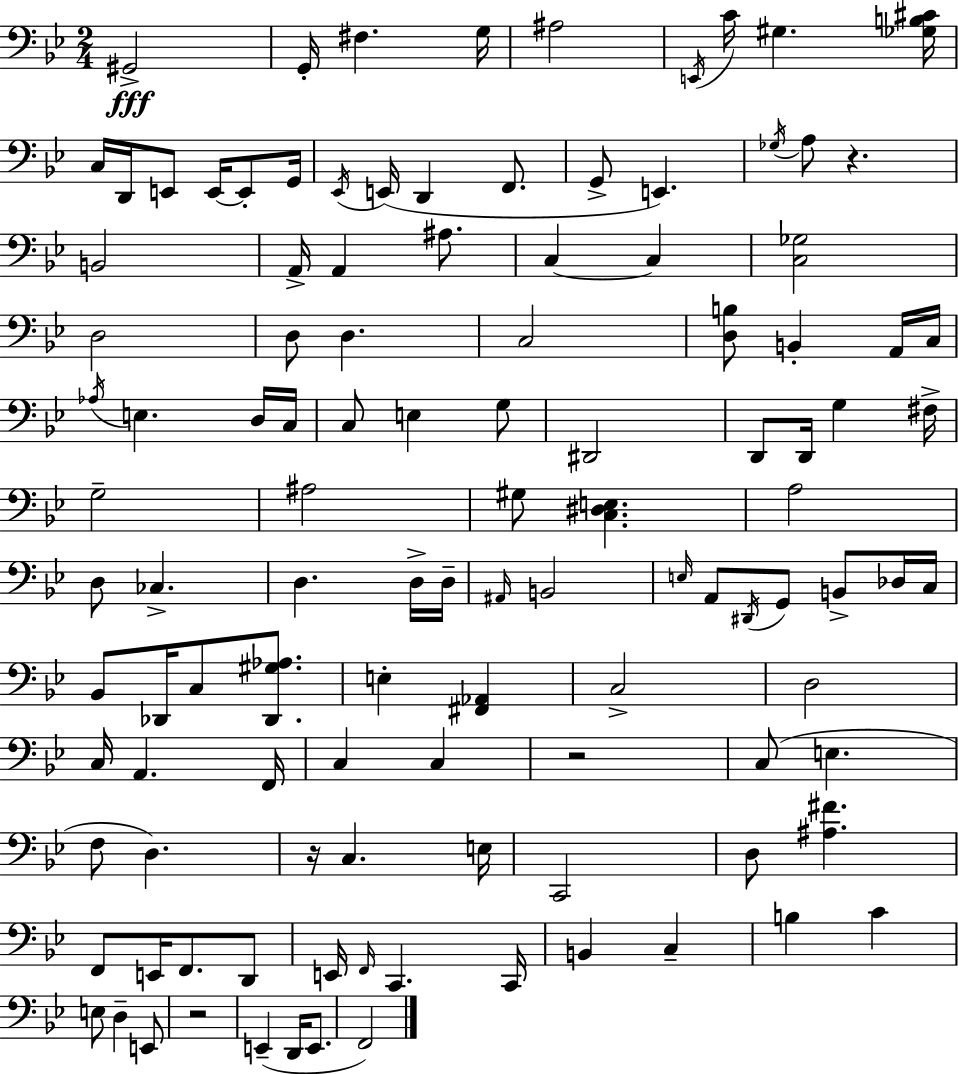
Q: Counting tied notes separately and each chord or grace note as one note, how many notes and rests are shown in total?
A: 114